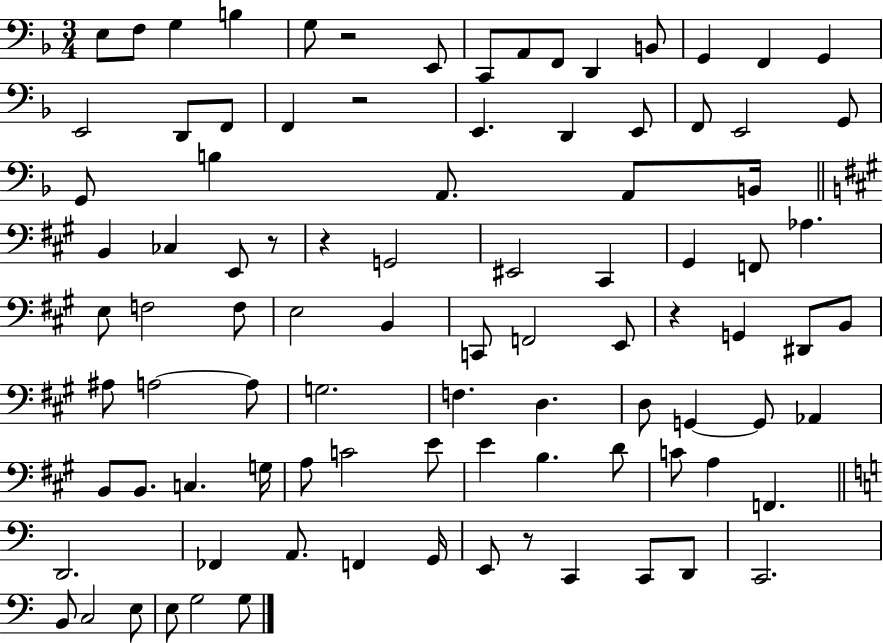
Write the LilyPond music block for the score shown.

{
  \clef bass
  \numericTimeSignature
  \time 3/4
  \key f \major
  e8 f8 g4 b4 | g8 r2 e,8 | c,8 a,8 f,8 d,4 b,8 | g,4 f,4 g,4 | \break e,2 d,8 f,8 | f,4 r2 | e,4. d,4 e,8 | f,8 e,2 g,8 | \break g,8 b4 a,8. a,8 b,16 | \bar "||" \break \key a \major b,4 ces4 e,8 r8 | r4 g,2 | eis,2 cis,4 | gis,4 f,8 aes4. | \break e8 f2 f8 | e2 b,4 | c,8 f,2 e,8 | r4 g,4 dis,8 b,8 | \break ais8 a2~ a8 | g2. | f4. d4. | d8 g,4~ g,8 aes,4 | \break b,8 b,8. c4. g16 | a8 c'2 e'8 | e'4 b4. d'8 | c'8 a4 f,4. | \break \bar "||" \break \key c \major d,2. | fes,4 a,8. f,4 g,16 | e,8 r8 c,4 c,8 d,8 | c,2. | \break b,8 c2 e8 | e8 g2 g8 | \bar "|."
}